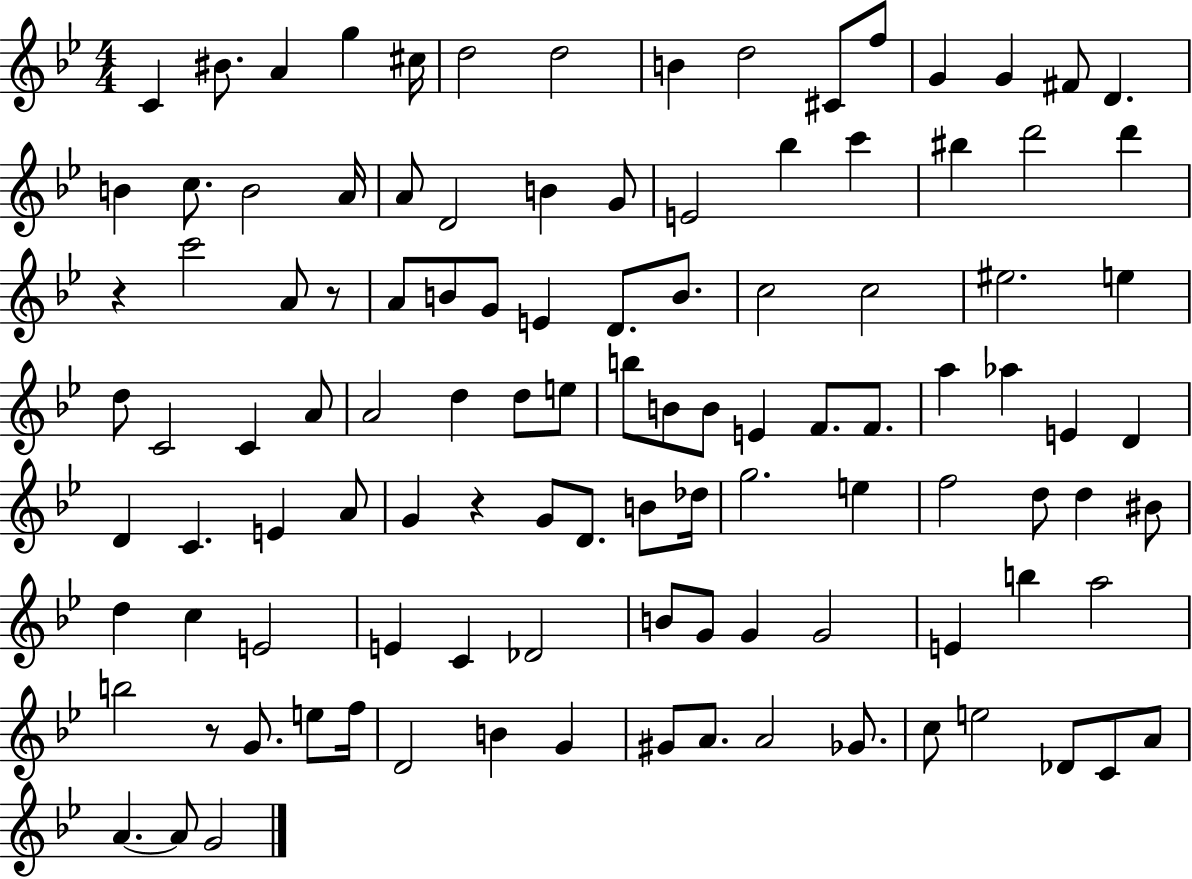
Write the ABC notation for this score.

X:1
T:
M:4/4
L:1/8
K:Bb
C2 ^B3/2 A2 g2 ^c/2 | d4 d4 | =B2 d4 ^C f | G2 G2 ^F D3 |
=B2 c3/2 =B4 A/2 | A D4 =B2 G | =E4 b2 c'2 | ^b2 d'4 d'2 |
z2 c'4 A z | A =B G =E2 D3/2 =B3/2 | c4 c4 | ^e6 =e2 |
d C4 C2 A | A4 d2 d =e | =b =B =B =E2 F3/2 F3/2 | a2 _a2 =E2 D2 |
D2 C3 =E2 A | G2 z2 G D3/2 =B _d/2 | g6 =e2 | f4 d d2 ^B |
d2 c2 =E4 | =E2 C2 _D4 | =B G G2 G4 | =E2 =b2 a4 |
=b4 z G3/2 =e f/2 | D4 =B2 G2 | ^G A3/2 A4 _G3/2 | c =e4 _D C A |
A3- A G4 |]